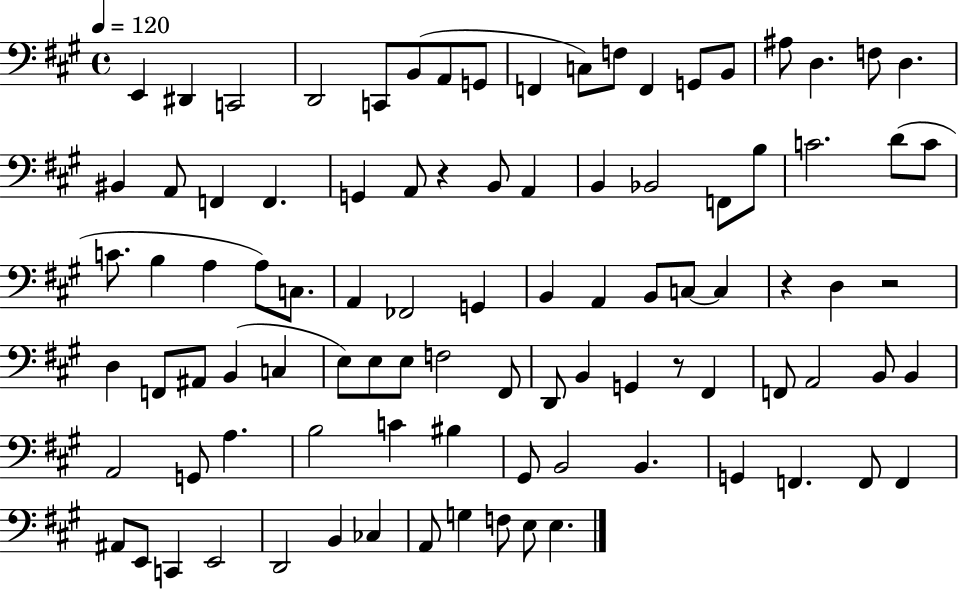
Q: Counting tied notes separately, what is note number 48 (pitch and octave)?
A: D3